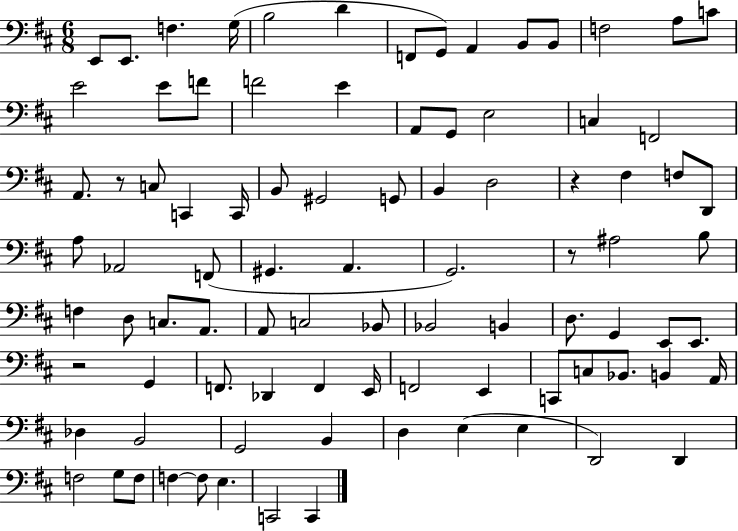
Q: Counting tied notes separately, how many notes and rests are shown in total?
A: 90